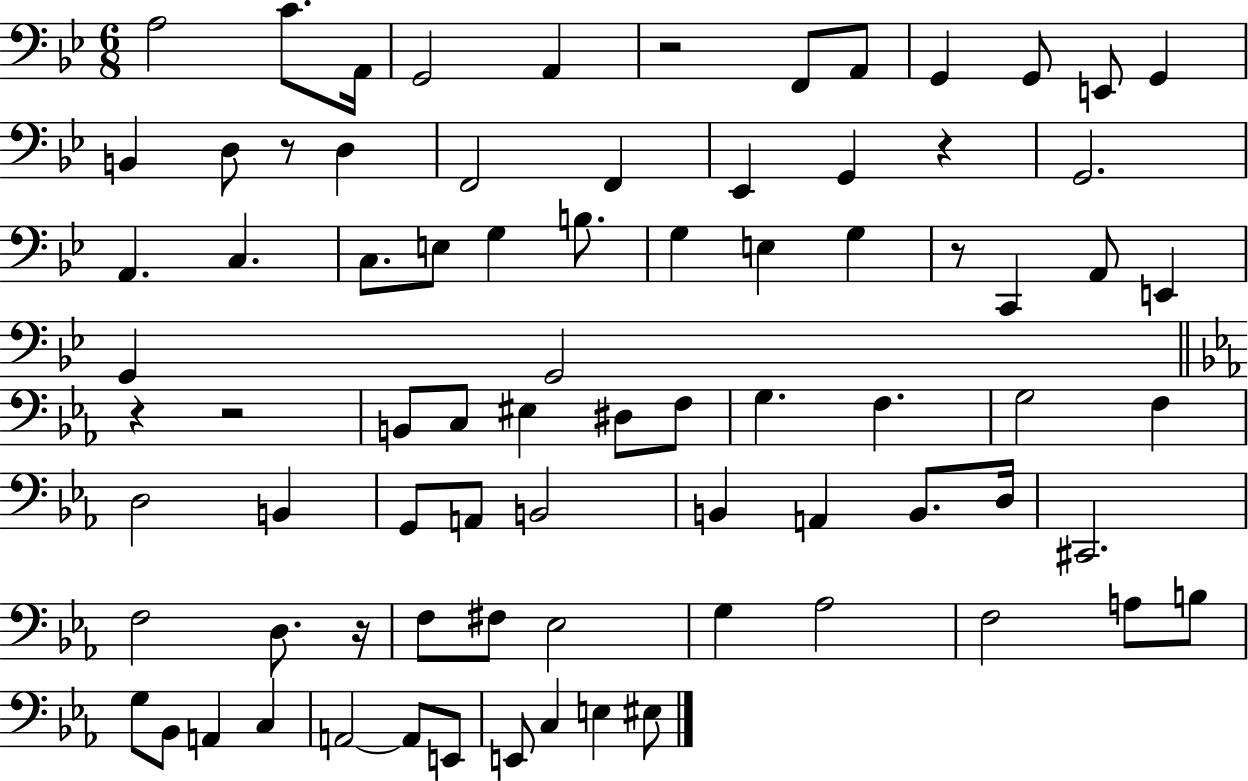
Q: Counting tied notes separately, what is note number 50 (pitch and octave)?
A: B2